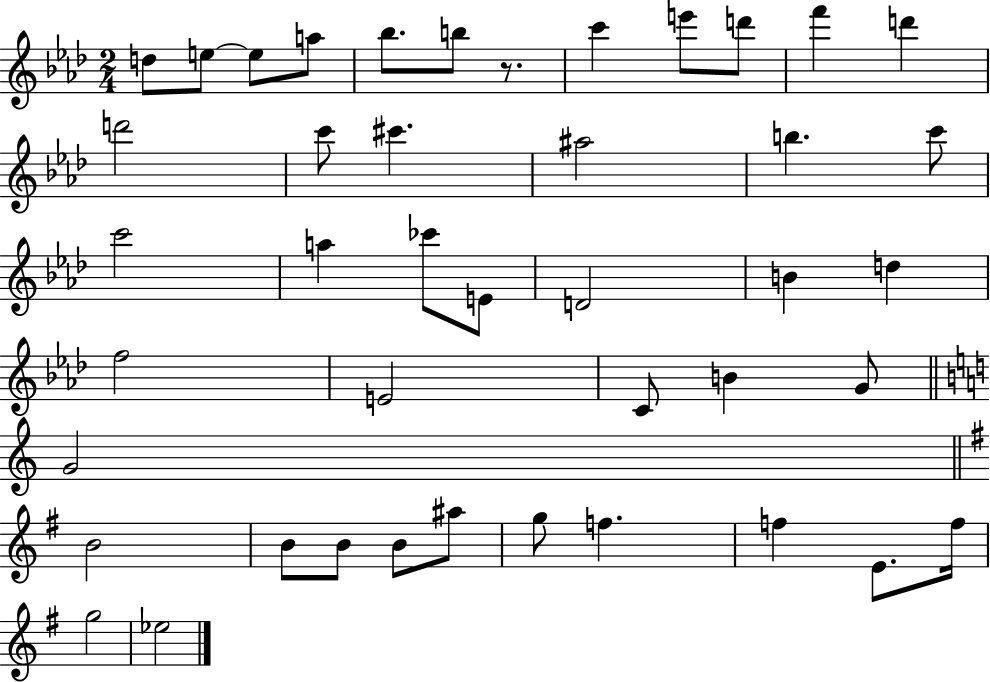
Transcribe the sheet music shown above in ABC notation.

X:1
T:
M:2/4
L:1/8
K:Ab
=d =e- =e =a | b3/2 =b z3/2 | c'2 =e' =d' | f'2 =d'2 |
=d'4 | c' ^c'3 | ^a4 | =b3 c' |
c'4 | =a2 _c' =E | =D4 | =B2 =d2 |
f4 | =E4 | C =B2 G ||
K:C
G4 ||
K:Em
B4 | B B B ^a | g =f3 | =f2 E3/2 =f/2 |
g4 | _e4 |]